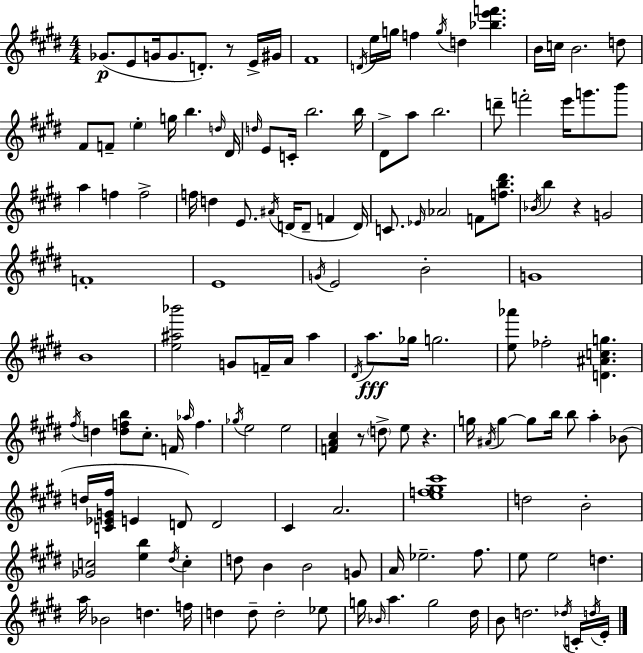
X:1
T:
M:4/4
L:1/8
K:E
(!p!_G3/2 E =G/2 =G3/2 .=D3/2) z !accent!E/2 ^G/2 | F8 | {/=D/2} e/2 =g/2 =f2 {/=g/2} =d2 [_be'=f']3 | B/2 =c/2 B6 =d |
F !tenuto!=F .e2 =g/2 b3 {=d/2} ^D/2 | {=d/2} E .=C/2 b6 b/2 | !accent!D a b6 | !tenuto!=d' .=f'4 e'/2 =g'3/2 b' |
a2 =f2 !accent!=f4 | =f/2 =d2 E3/2 {/^A/2} (=D/2 !tenuto!=D =F2 =D/2) | =C3/2 {_E/2} _A4 =F [=fbd']3/2 | {/_B/2} =b2 z2 =G4 |
.=F8 | E8 | {/=G/2} E4 .B4 | =G8 |
B8 | [e^a_b']4 =G !tenuto!=F/2 =A/2 ^a2 | {/D/2} !fff!a3/2 _g/2 =g6 | [e_a'] ._f4 [=D^A=c=g]3 |
{/f/2} =d2 [=d=fb] .c3/2 =F/2 {_a/2} =f3 | {/_g/2} e4 e4 | [=FAc]2 z !accent!=d e z3 | =g/2 {/^A/2} =g2- =g b/2 b .=a2 (_B |
=d/2 [=C_E=Gf]/2 =E2 =D) =D4 | C2 A6 | [e=fgc']8 | =d4 .B4 |
[_G=c]4 [eb]2 {/d/2} .=c2 | =d B2 B4 =G | A/2 !tenuto!_e6 f3/2 | e e4 =d3 |
a/2 _B4 =d3 =f/2 | =d2 !tenuto!=d .=d4 _e | =g/2 {_B/2} a3 =g4 d/2 | B =d6 {/_d/2} .=C/2 {/=d/2} .E/2 |]